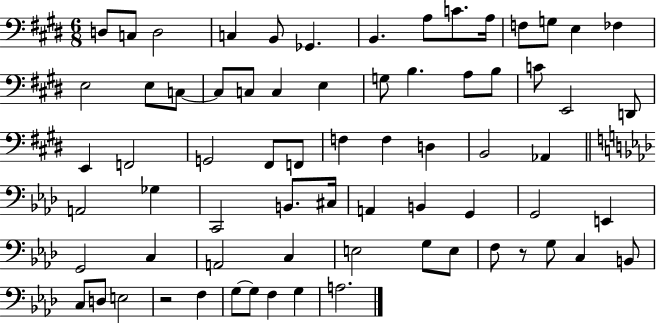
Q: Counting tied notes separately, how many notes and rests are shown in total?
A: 70